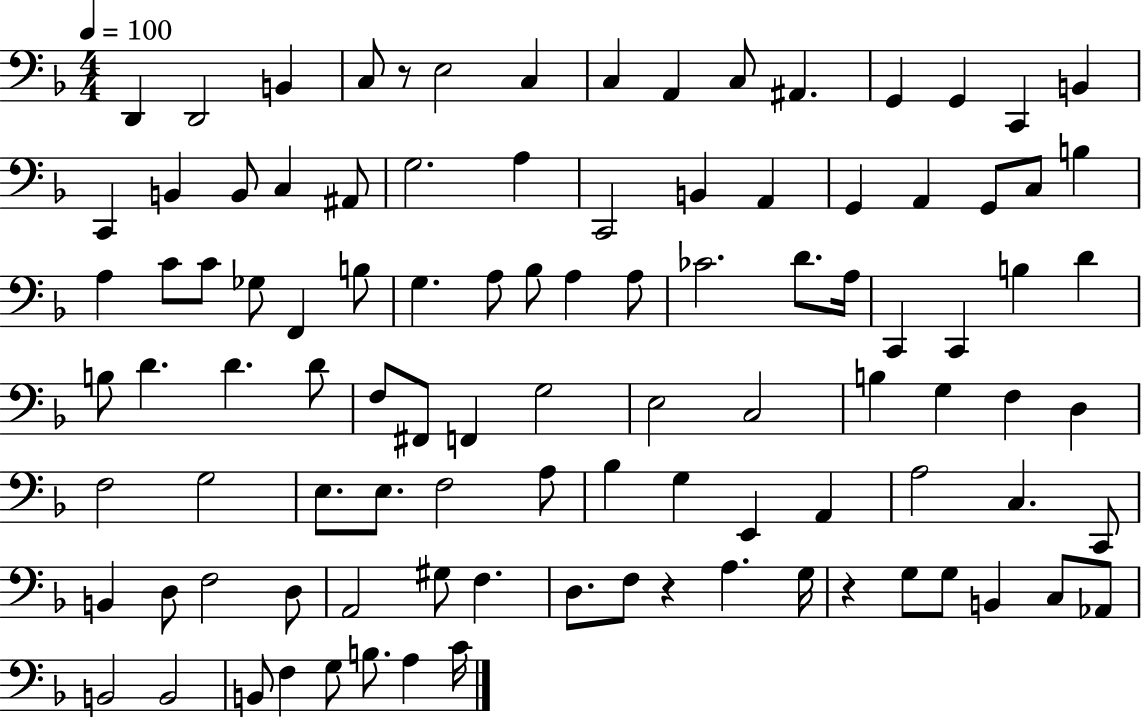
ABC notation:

X:1
T:
M:4/4
L:1/8
Q:1/4=100
K:F clef=bass
D,,2 D,,4 =B,,2 | C, z E,4 C,2 | C,2 A,,2 C, ^A,,3 | G,,2 G,,2 C,,2 =B,,2 |
C,,2 =B,,2 =B,, C,2 ^A,, | G,6 A,2 | C,,4 =B,,2 A,,2 | G,,2 A,,2 G,, C, =B,2 |
A,2 C C _G, F,,2 =B, | G,3 A, B, A,2 A, | _C6 D3/2 A,/2 | C,,2 C,,2 =B,2 D2 |
=B, D3 D3 D | F, ^F,, =F,,2 G,4 | E,4 C,4 | =B,2 G,2 F,2 D,2 |
F,4 G,4 | E,3/2 E,3/2 F,4 A, | B,2 G,2 E,,2 A,,2 | A,4 C,3 C,, |
=B,,2 D, F,4 D, | A,,4 ^G, F,3 | D,3/2 F, z2 A,3 G,/2 | z2 G, G, =B,,2 C, _A,, |
=B,,4 =B,,4 | =B,, F,2 G, =B,3/2 A,2 C/2 |]